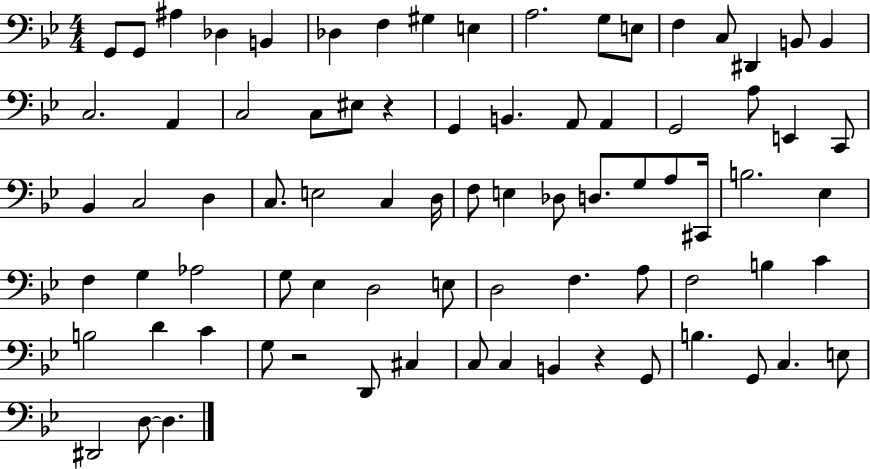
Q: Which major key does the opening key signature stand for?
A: Bb major